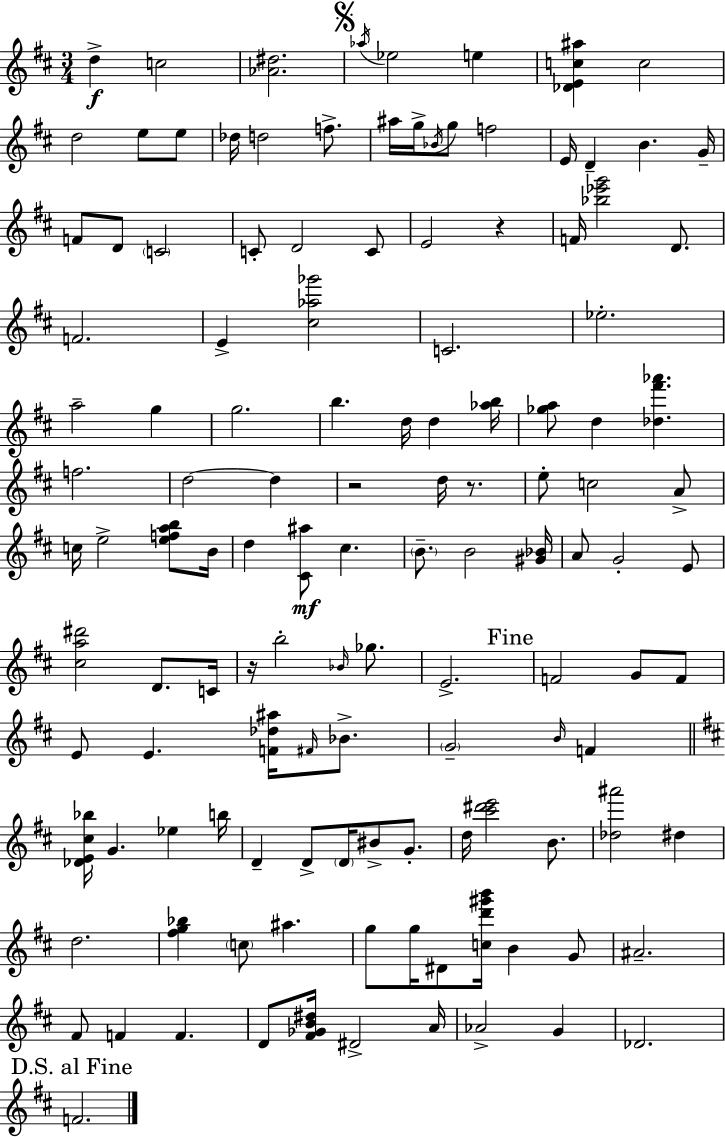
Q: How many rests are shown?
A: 4